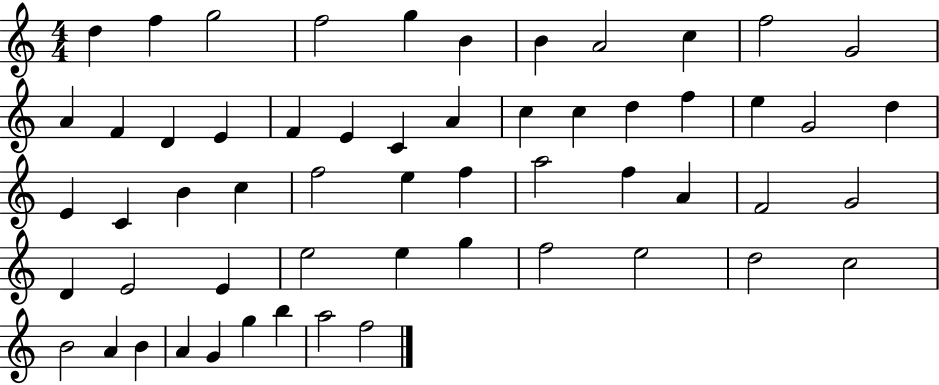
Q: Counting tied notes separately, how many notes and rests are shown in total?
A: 57